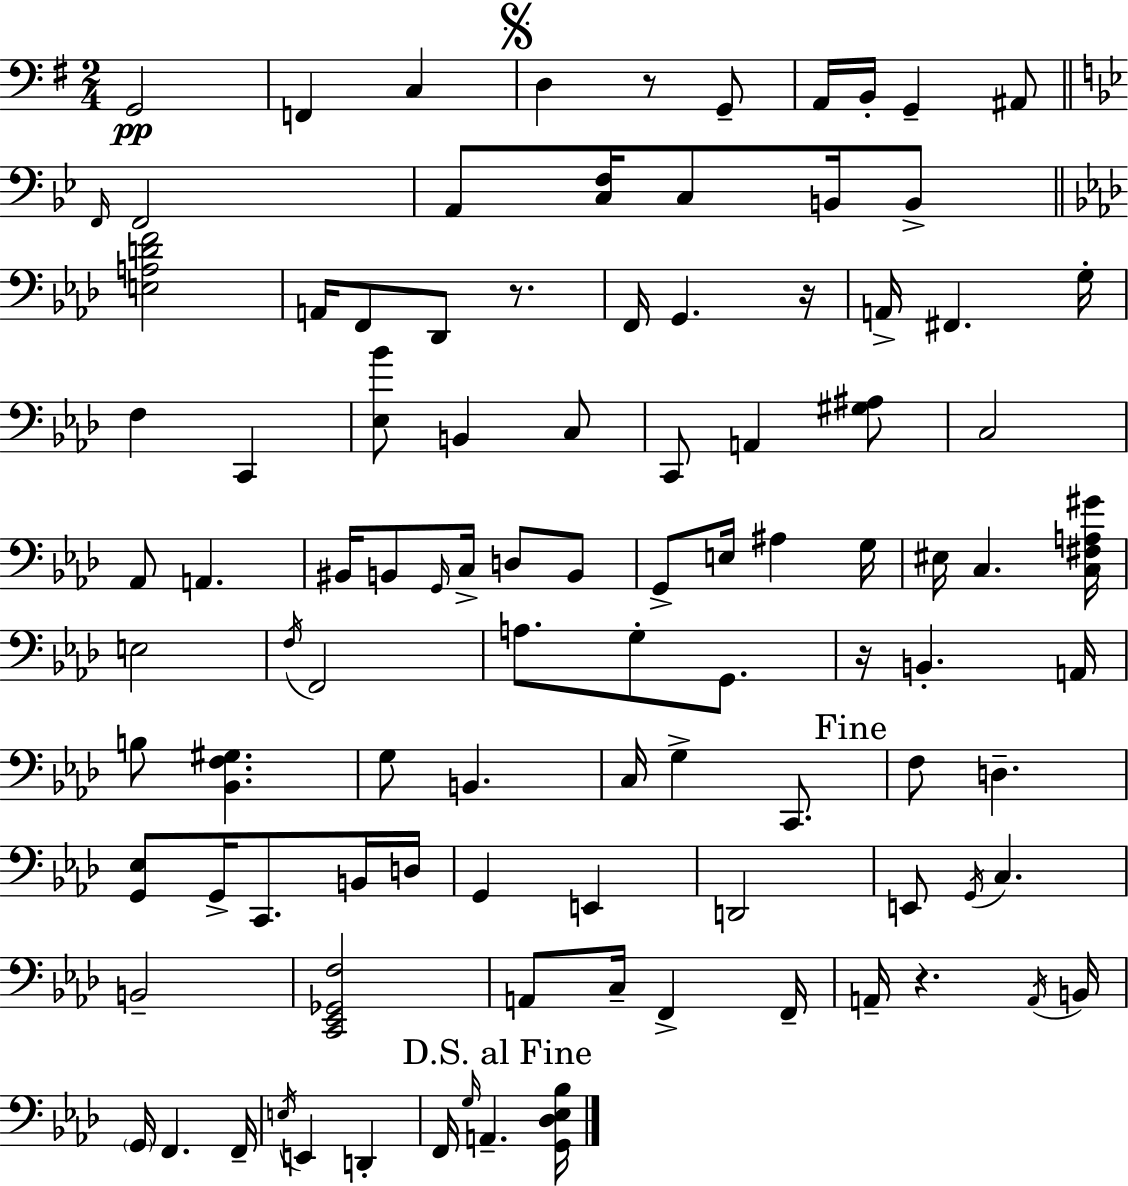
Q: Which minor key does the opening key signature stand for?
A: E minor